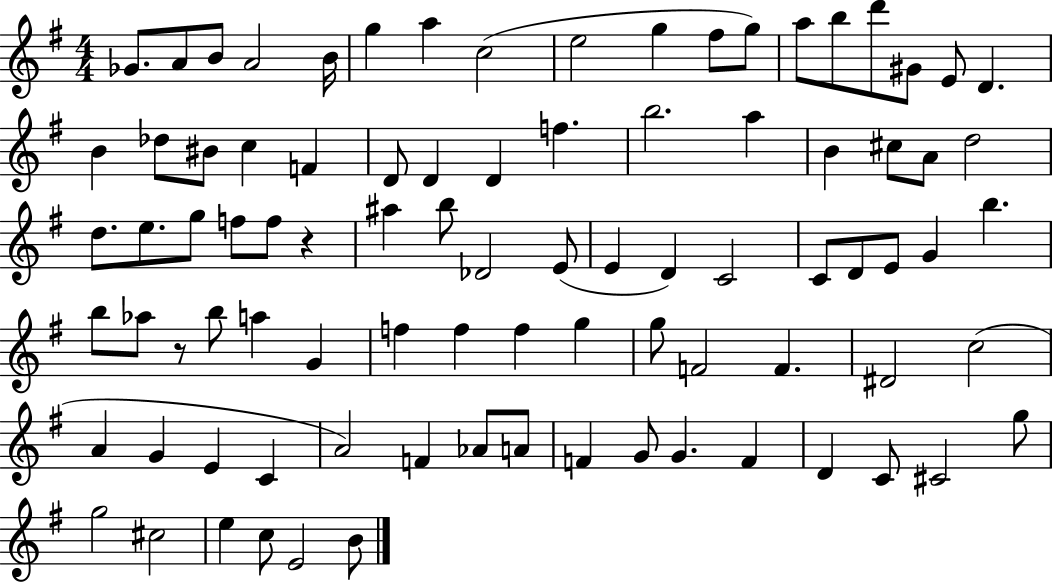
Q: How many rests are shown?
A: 2